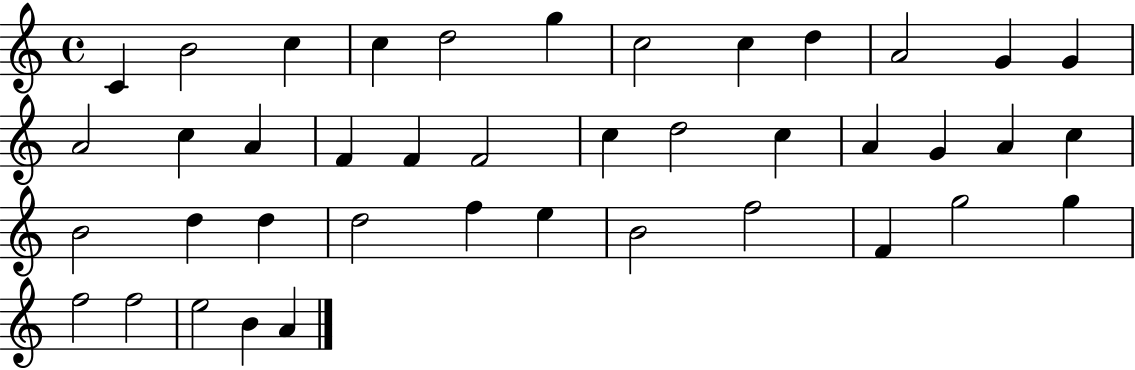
C4/q B4/h C5/q C5/q D5/h G5/q C5/h C5/q D5/q A4/h G4/q G4/q A4/h C5/q A4/q F4/q F4/q F4/h C5/q D5/h C5/q A4/q G4/q A4/q C5/q B4/h D5/q D5/q D5/h F5/q E5/q B4/h F5/h F4/q G5/h G5/q F5/h F5/h E5/h B4/q A4/q